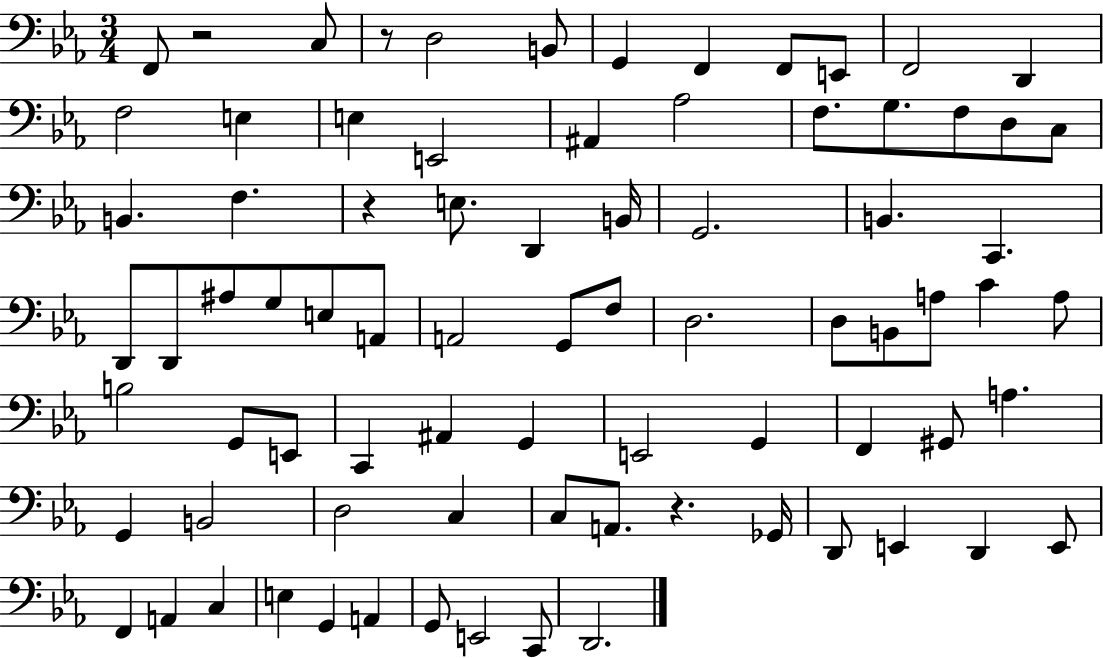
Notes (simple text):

F2/e R/h C3/e R/e D3/h B2/e G2/q F2/q F2/e E2/e F2/h D2/q F3/h E3/q E3/q E2/h A#2/q Ab3/h F3/e. G3/e. F3/e D3/e C3/e B2/q. F3/q. R/q E3/e. D2/q B2/s G2/h. B2/q. C2/q. D2/e D2/e A#3/e G3/e E3/e A2/e A2/h G2/e F3/e D3/h. D3/e B2/e A3/e C4/q A3/e B3/h G2/e E2/e C2/q A#2/q G2/q E2/h G2/q F2/q G#2/e A3/q. G2/q B2/h D3/h C3/q C3/e A2/e. R/q. Gb2/s D2/e E2/q D2/q E2/e F2/q A2/q C3/q E3/q G2/q A2/q G2/e E2/h C2/e D2/h.